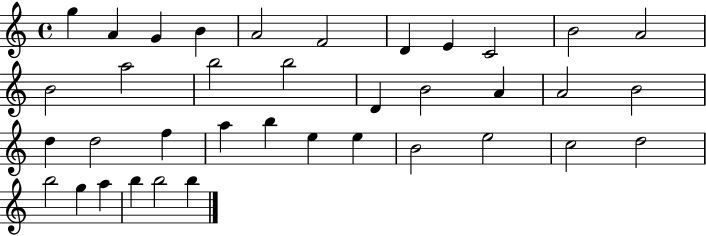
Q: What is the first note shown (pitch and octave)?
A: G5